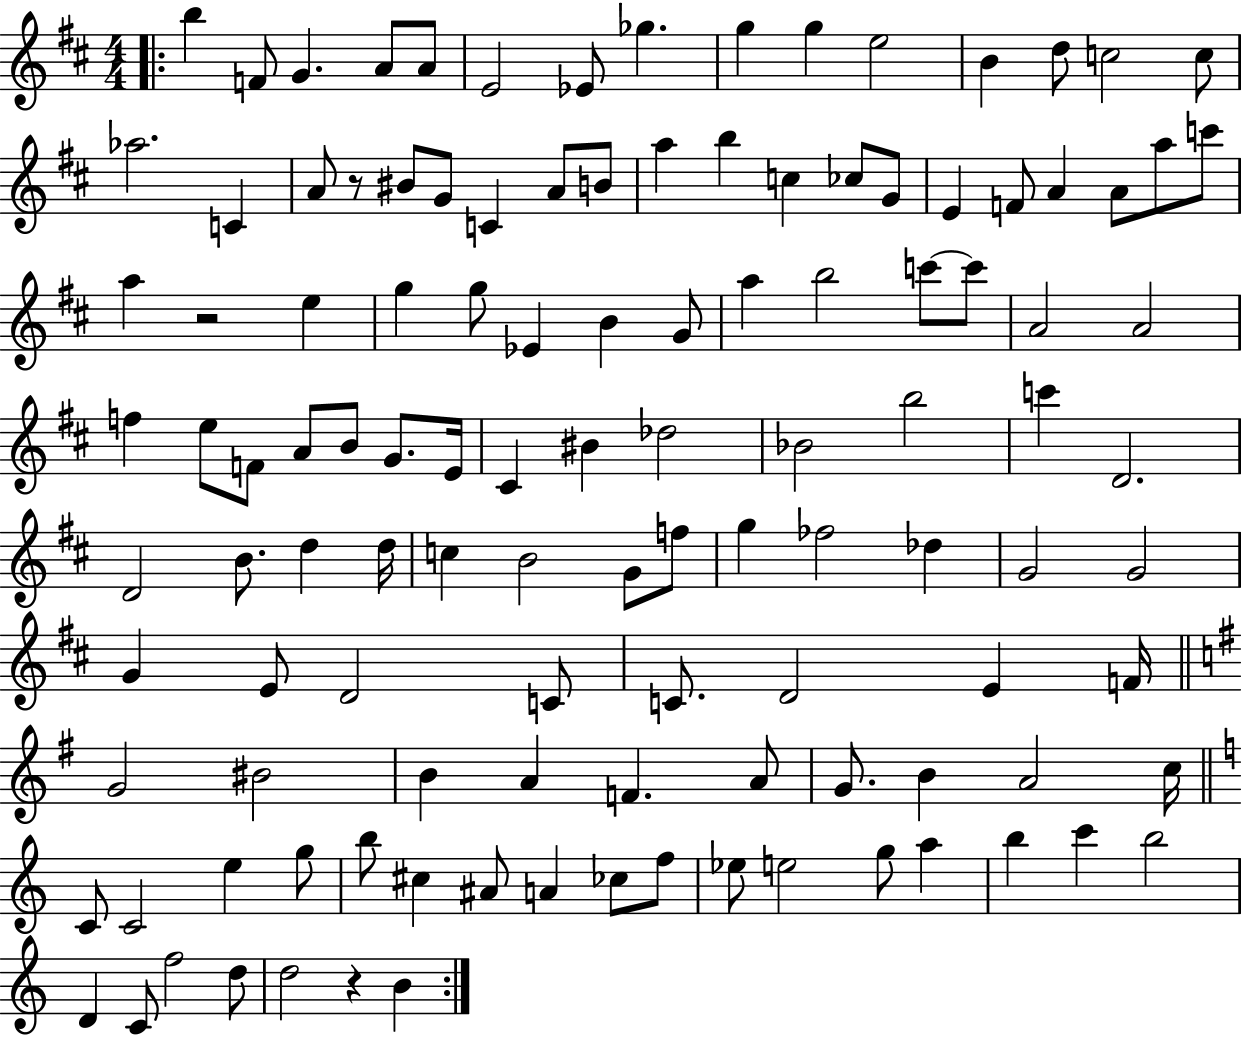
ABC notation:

X:1
T:
M:4/4
L:1/8
K:D
|: b2 =F G3 A A | E4 _E _g3 | g2 g2 e4 | B2 d =c4 =c |
_a6 =C2 | A z ^B G =C2 A =B | a2 b2 =c2 _c G | E2 =F A2 A a =c' |
a2 z4 e2 | g2 g _E2 B2 G | a2 b4 =c'- =c' | A4 A4 |
=f2 e =F A B G3/2 E/2 | C2 ^B2 _d4 | _B4 =b4 | =c'2 D6 |
D4 B3/2 d2 d/2 | =c2 B4 G =f | g2 _f4 _d2 | G4 G4 |
G2 E D4 =C | =C3/2 D4 E2 =F/2 ||
K:G
G4 ^B4 | B2 A2 =F3 A | G3/2 B2 A4 c/2 ||
K:C
C C4 e2 g | b ^c2 ^A =A2 _c f | _e =e4 g a2 | b2 c'2 b4 |
D2 C f4 d | d4 z2 B2 :|